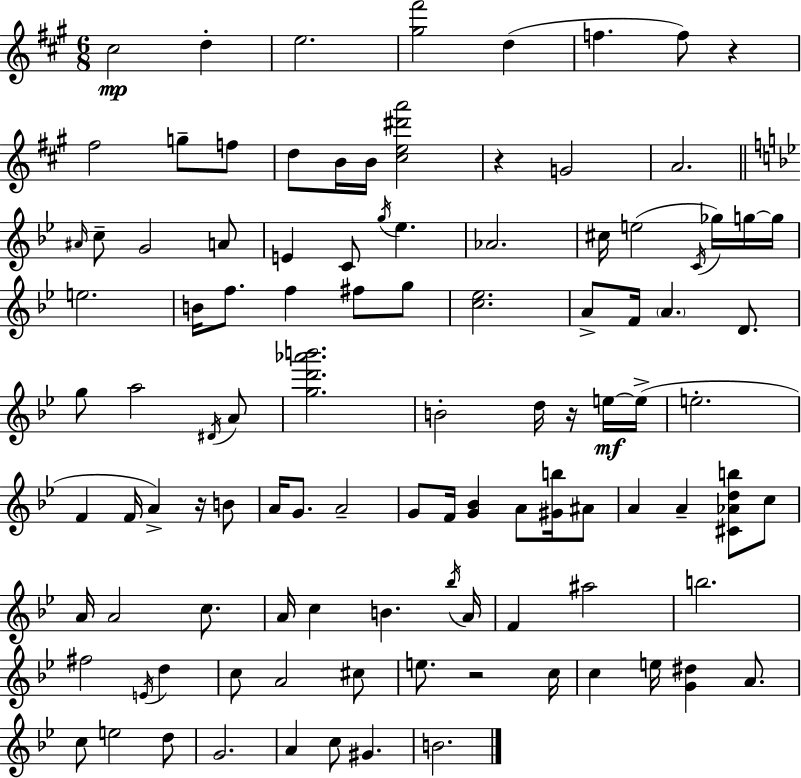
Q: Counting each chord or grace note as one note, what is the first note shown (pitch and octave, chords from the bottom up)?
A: C#5